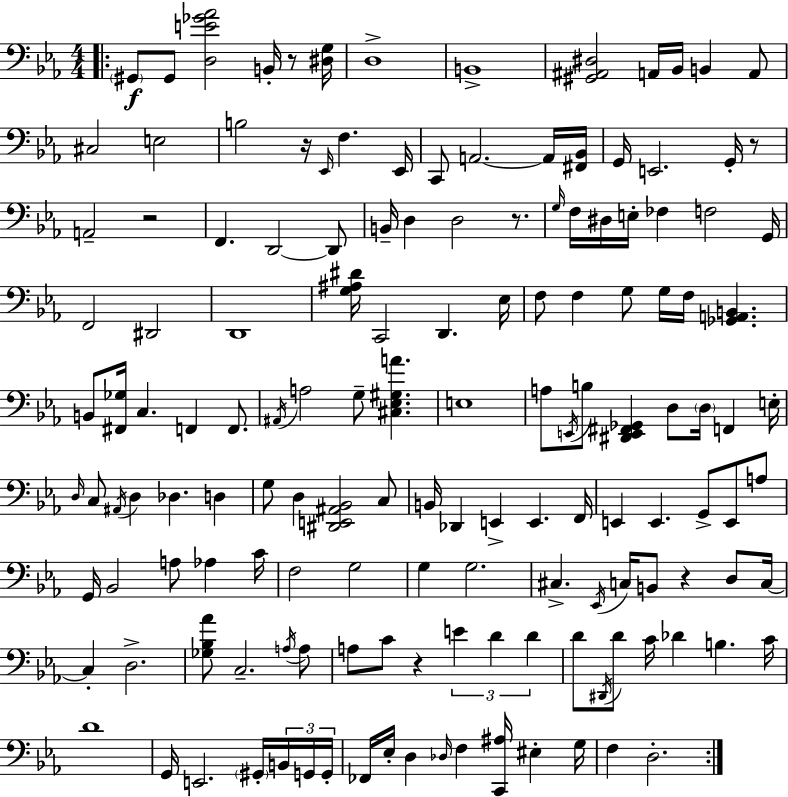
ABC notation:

X:1
T:
M:4/4
L:1/8
K:Eb clef=bass
|: !f!^G,, ^G,, [D,=E_GA]4 .=B,,/2 z [^D,=G,]/2 | !accent!D,8 | !accent!=B,,8 | [^G,,^A,,^D,]4 =A,,/2 B,,/2 =B,,2 =A,, |
^C,4 =E,4 | =B,4 z/2 {E,,/2} F,3 E,,/2 | C,, =A,,6- =A,,/2 [^F,,B,,]/2 | G,,/2 =E,,6 .G,,/2 z |
!tenuto!=A,,4 z4 | F,,3 D,,4- D,, | !tenuto!=B,,/2 D,2 D,4 z3/2 | {G,/2} F,/2 ^D,/2 .=E,/2 _F,2 =F,4 G,,/2 |
F,,4 ^D,,4 | D,,8 | [G,^A,^D]/2 C,,4 =D,,3 E,/2 | F, F,2 G, G,/2 F,/2 [_G,,=A,,=B,,]3 |
=B,, [^F,,_G,]/2 C,3 =F,,2 =F,,3/2 | {/^A,,/2} =A,4 !tenuto!G, [^C,E,^G,=A]3 | =E,8 | =A, {/=E,,/2} =B, [^D,,=E,,^F,,_G,,]2 =D, =D,/2 =F,,2 .=E,/2 |
{D,/2} C, {/^A,,/2} D,2 _D,3 =D,2 | G, D,2 [^D,,=E,,^A,,B,,]4 C, | =B,,/2 _D,,2 !accent!=E,,2 =E,,3 F,,/2 | =E,,2 =E,,3 !accent!G,, =E,, =A, |
G,,/2 B,,4 =A, _A,2 C/2 | F,4 G,4 | G,2 G,6 | !accent!^C,3 {/E,,/2} =C,/2 =B,, z2 D, =C,/2- |
.C,2 !accent!D,6 | [_G,B,A] !tenuto!C,6 {/=A,/2} =A, | =A, C z2 (3=E2 D2 D2 | D {/^D,,/2} =D C/2 _D2 =B,3 C/2 |
D8 | G,,/2 =E,,6 .^G,,/2 (3=B,,/2 =G,,/2 .=G,,/2 | _F,,/2 .E,/2 D,2 {_D,/2} =F,2 [C,,^A,]/2 .^E,2 G,/2 | F,2 .D,6 :|